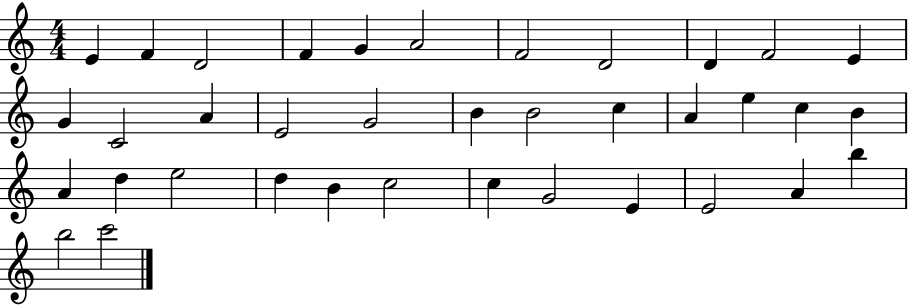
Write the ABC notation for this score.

X:1
T:
M:4/4
L:1/8
K:C
E2 F2 D4 | F2 G2 A4 | F4 D4 | D2 F4 E2 |
G2 C4 A2 | E4 G4 | B2 B4 c2 | A2 e2 c2 B2 |
A2 d2 e4 | d2 B2 c4 | c2 G4 E2 | E4 A2 b2 |
b4 c'4 |]